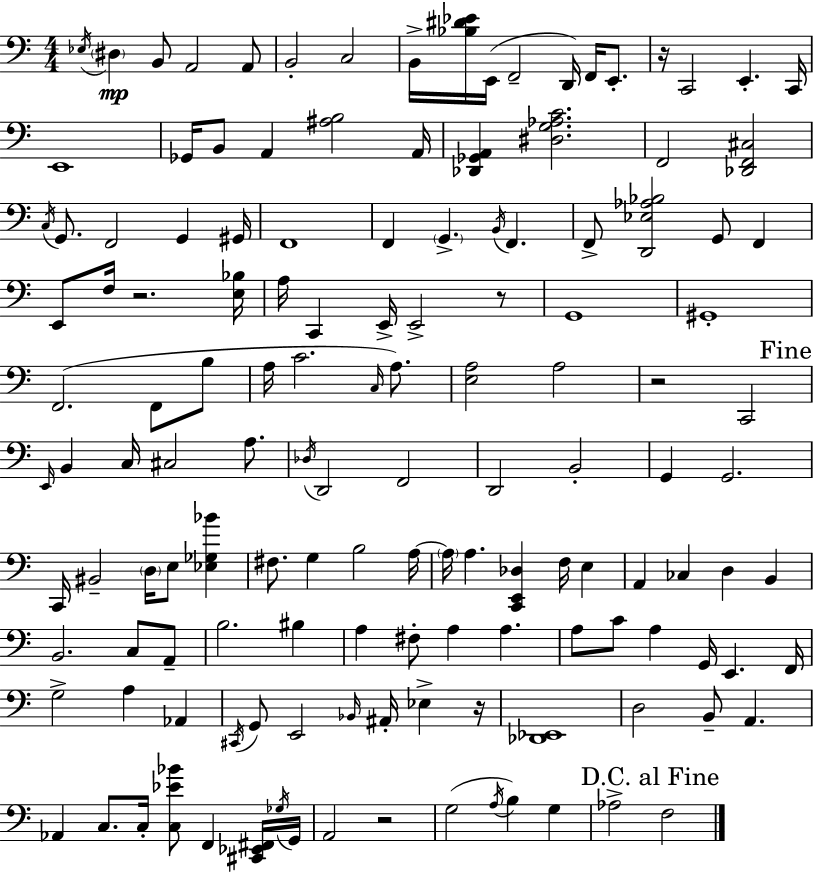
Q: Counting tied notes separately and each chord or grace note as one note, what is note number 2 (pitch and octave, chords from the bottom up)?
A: D#3